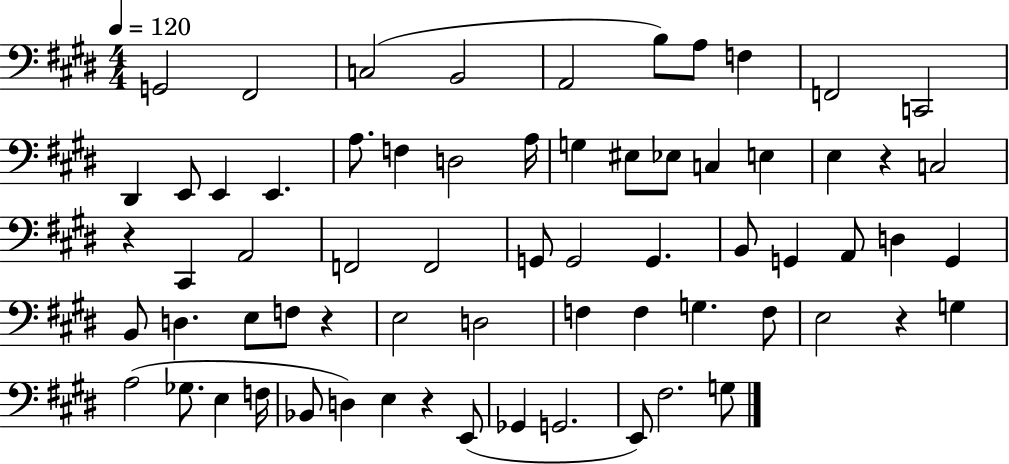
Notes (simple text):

G2/h F#2/h C3/h B2/h A2/h B3/e A3/e F3/q F2/h C2/h D#2/q E2/e E2/q E2/q. A3/e. F3/q D3/h A3/s G3/q E#3/e Eb3/e C3/q E3/q E3/q R/q C3/h R/q C#2/q A2/h F2/h F2/h G2/e G2/h G2/q. B2/e G2/q A2/e D3/q G2/q B2/e D3/q. E3/e F3/e R/q E3/h D3/h F3/q F3/q G3/q. F3/e E3/h R/q G3/q A3/h Gb3/e. E3/q F3/s Bb2/e D3/q E3/q R/q E2/e Gb2/q G2/h. E2/e F#3/h. G3/e